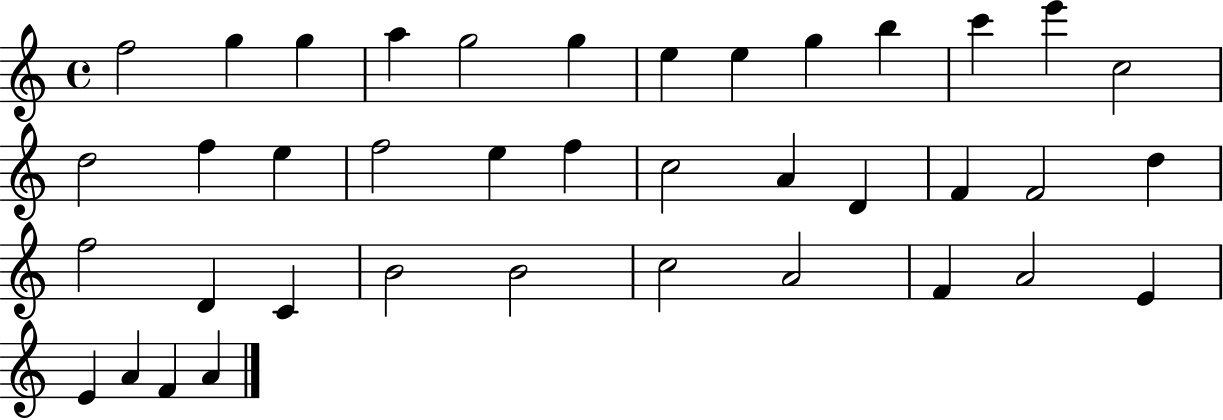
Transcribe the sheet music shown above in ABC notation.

X:1
T:
M:C
L:1/8
K:C
f4 g2 g2 | a2 g4 g2 | e2 e2 g2 b2 | c'2 e'2 c4 |
d4 f2 e2 | f4 e2 f2 | c4 A2 D2 | F2 F4 d2 |
f4 D2 C2 | B4 B4 | c4 A4 | F2 A4 E2 |
E2 A2 F2 A2 |]